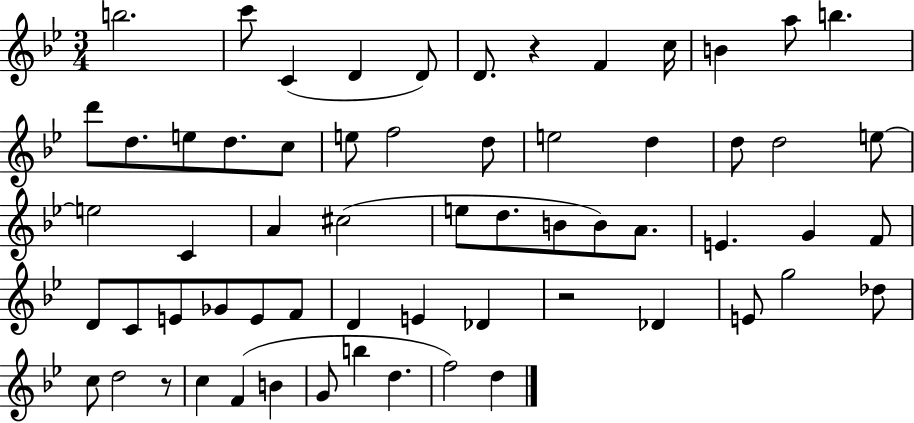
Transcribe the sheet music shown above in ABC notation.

X:1
T:
M:3/4
L:1/8
K:Bb
=b6 | c' (C2 D2 D) | D3/2 z2 F2 c/2 | =B2 a =b3 |
d' d3/2 =e d3/2 c | =e f4 d | =e4 d2 | d d4 =e- |
=e4 C2 | A2 (^c4 | =e d3/2 =B =B) A3/2 | =E3 G2 F |
D C =E _G =E F | D2 =E2 _D2 | z4 _D2 | =E g4 _d |
c d4 z | c2 (F2 =B2 | G =b2 d3 | f4) d2 |]